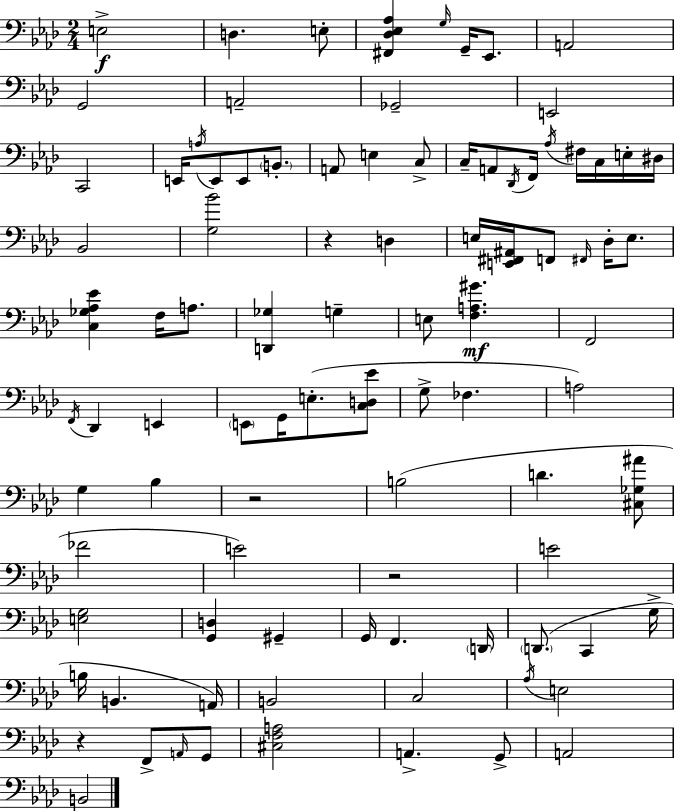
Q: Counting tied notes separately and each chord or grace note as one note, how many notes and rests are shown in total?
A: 93